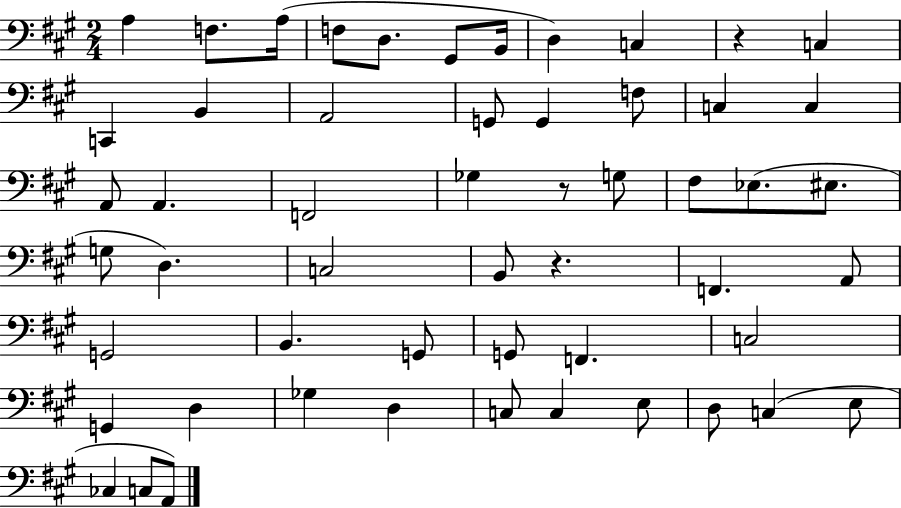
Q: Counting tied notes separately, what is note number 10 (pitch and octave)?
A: C3